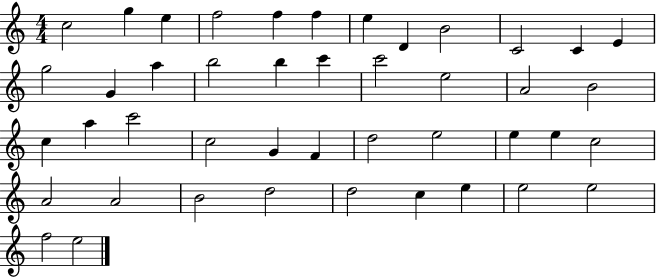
C5/h G5/q E5/q F5/h F5/q F5/q E5/q D4/q B4/h C4/h C4/q E4/q G5/h G4/q A5/q B5/h B5/q C6/q C6/h E5/h A4/h B4/h C5/q A5/q C6/h C5/h G4/q F4/q D5/h E5/h E5/q E5/q C5/h A4/h A4/h B4/h D5/h D5/h C5/q E5/q E5/h E5/h F5/h E5/h